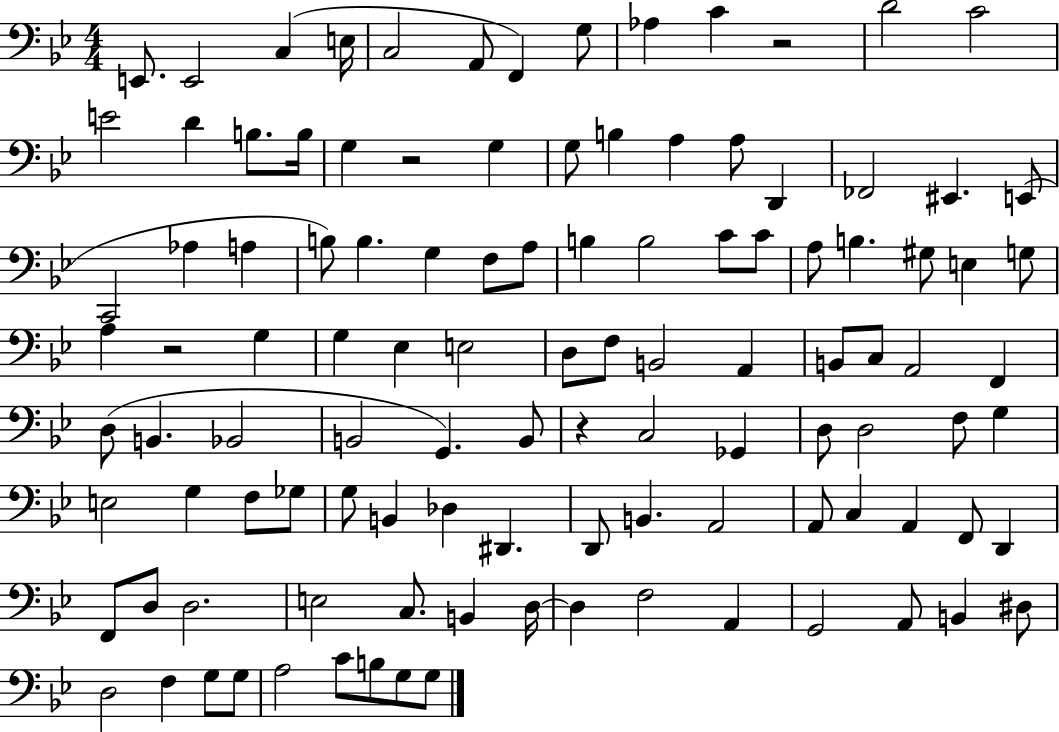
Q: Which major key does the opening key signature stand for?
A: Bb major